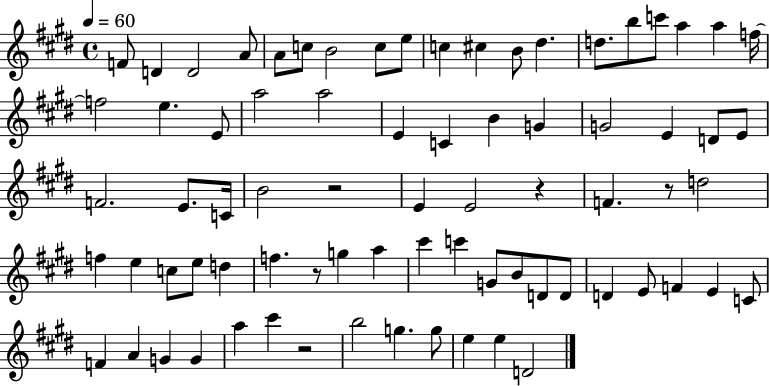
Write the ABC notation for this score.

X:1
T:
M:C
L:1/8
Q:1/4=60
K:E
=F =D2 =D4 A | A =c B4 =c e | =c2 ^c2 B d3 | =d3/2 b =c' a2 a2 =f/2- |
=f4 e3 E | a4 a4 | E2 =C2 B2 =G2 | =G4 E2 =D E |
=F6 E3/2 =C/2 | B4 z4 | E2 E4 z2 | =F3 z =d4 |
=f2 e2 =c e =d2 | =f3 z =g2 a2 | c'2 =c'2 =G B =D =D | =D2 E =F2 E2 =C |
=F2 A2 =G2 =G2 | a2 c'2 z4 | b4 =g3 =g | e2 e2 =D4 |]